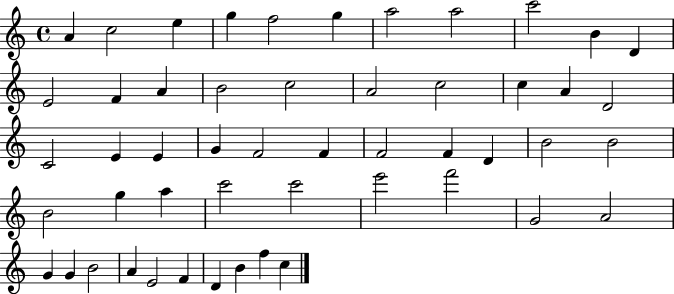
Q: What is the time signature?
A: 4/4